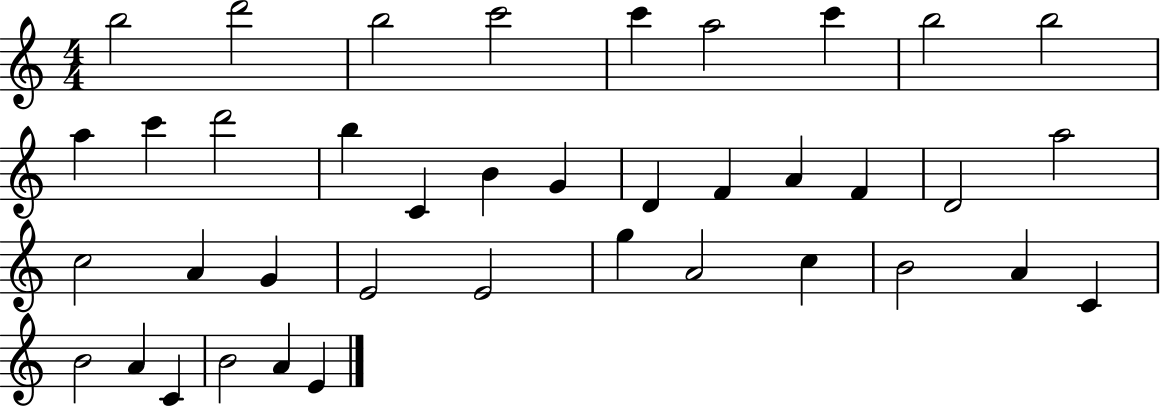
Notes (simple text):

B5/h D6/h B5/h C6/h C6/q A5/h C6/q B5/h B5/h A5/q C6/q D6/h B5/q C4/q B4/q G4/q D4/q F4/q A4/q F4/q D4/h A5/h C5/h A4/q G4/q E4/h E4/h G5/q A4/h C5/q B4/h A4/q C4/q B4/h A4/q C4/q B4/h A4/q E4/q